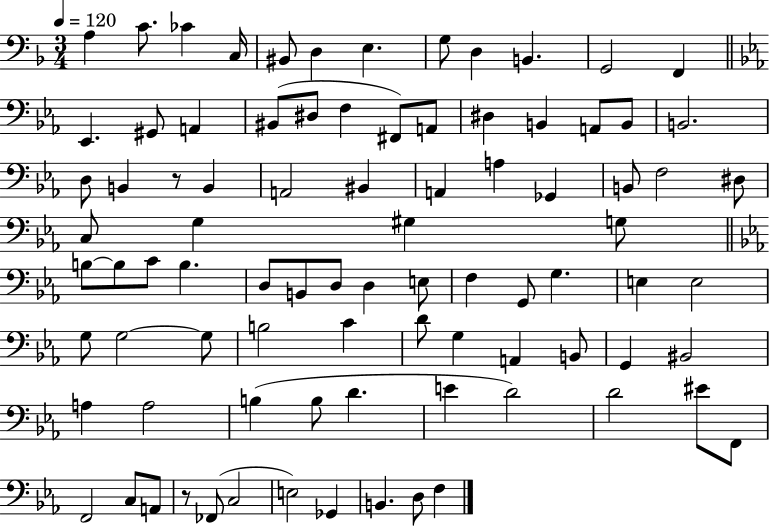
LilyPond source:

{
  \clef bass
  \numericTimeSignature
  \time 3/4
  \key f \major
  \tempo 4 = 120
  a4 c'8. ces'4 c16 | bis,8 d4 e4. | g8 d4 b,4. | g,2 f,4 | \break \bar "||" \break \key ees \major ees,4. gis,8 a,4 | bis,8( dis8 f4 fis,8) a,8 | dis4 b,4 a,8 b,8 | b,2. | \break d8 b,4 r8 b,4 | a,2 bis,4 | a,4 a4 ges,4 | b,8 f2 dis8 | \break c8 g4 gis4 g8 | \bar "||" \break \key ees \major b8~ b8 c'8 b4. | d8 b,8 d8 d4 e8 | f4 g,8 g4. | e4 e2 | \break g8 g2~ g8 | b2 c'4 | d'8 g4 a,4 b,8 | g,4 bis,2 | \break a4 a2 | b4( b8 d'4. | e'4 d'2) | d'2 eis'8 f,8 | \break f,2 c8 a,8 | r8 fes,8( c2 | e2) ges,4 | b,4. d8 f4 | \break \bar "|."
}